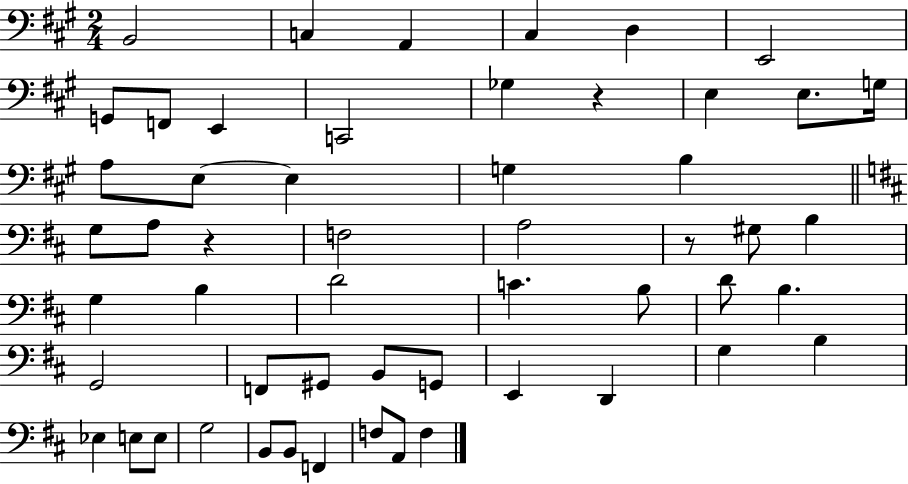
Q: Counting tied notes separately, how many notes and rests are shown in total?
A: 54